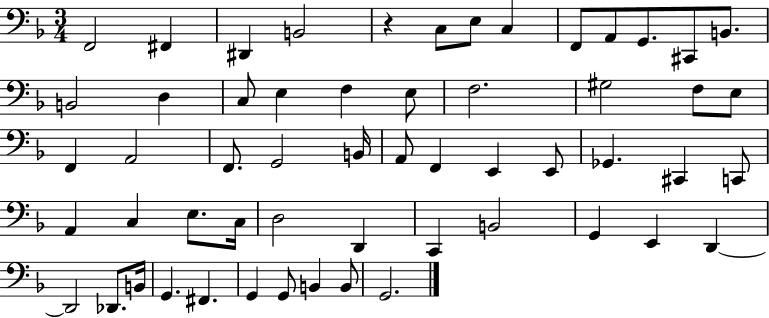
X:1
T:
M:3/4
L:1/8
K:F clef=bass
F,,4 ^F,,2 | ^D,,2 =B,,4 | z2 C, E, C,2 | F,, A,, G,,3/2 ^C,, =B,,3/2 |
=B,,4 D,2 | C, E,2 F,2 E, | F,6 | ^G,4 F, E, |
F,,2 A,,4 | F,,3/2 G,,4 =B,,/2 | A,, F,,2 E,,2 E,, | _G,,3 ^C,,2 =C,, |
A,,2 C,2 E,3/2 C,/2 | D,4 D,,2 | C,,2 =B,,4 | G,,2 E,,2 D,,2- |
D,,4 _D,,3/2 =B,,/2 | G,,3 ^F,,3 | G,,2 G,, =B,,2 =B,, | G,,6 |]